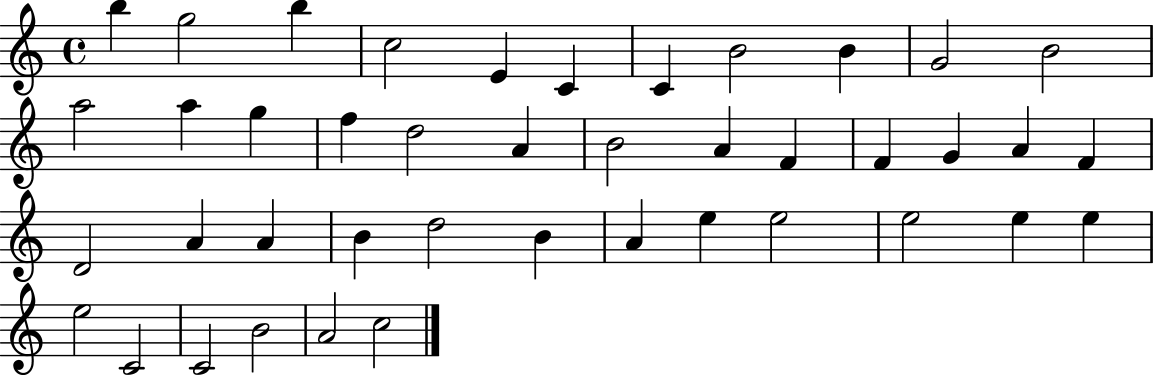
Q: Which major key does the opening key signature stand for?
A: C major